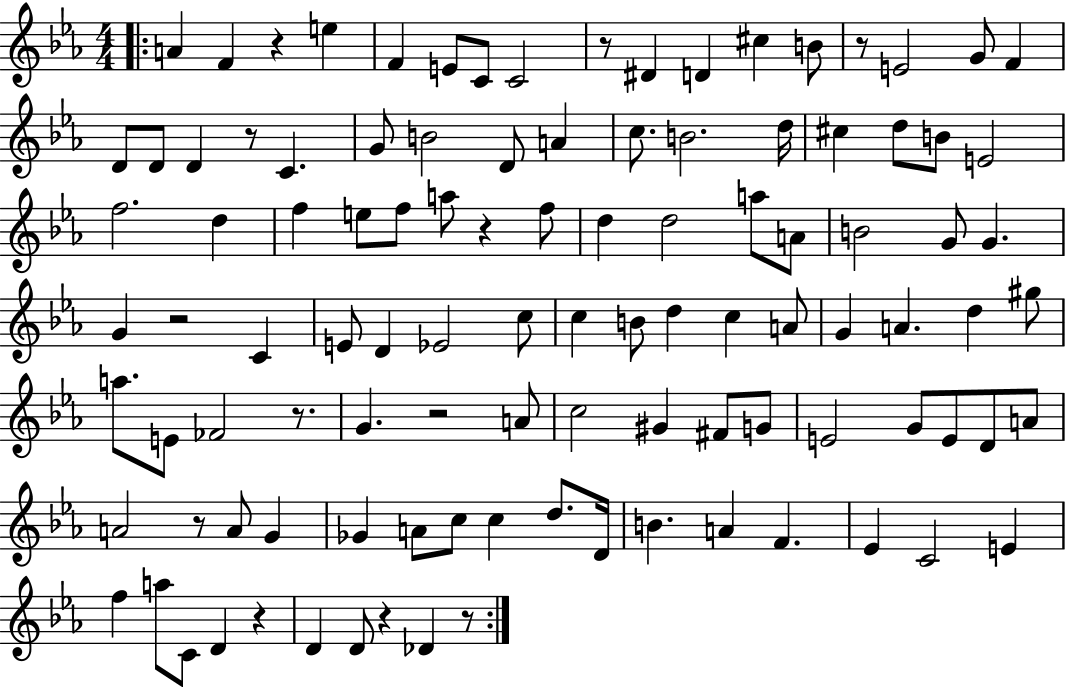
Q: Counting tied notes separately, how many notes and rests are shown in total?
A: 106